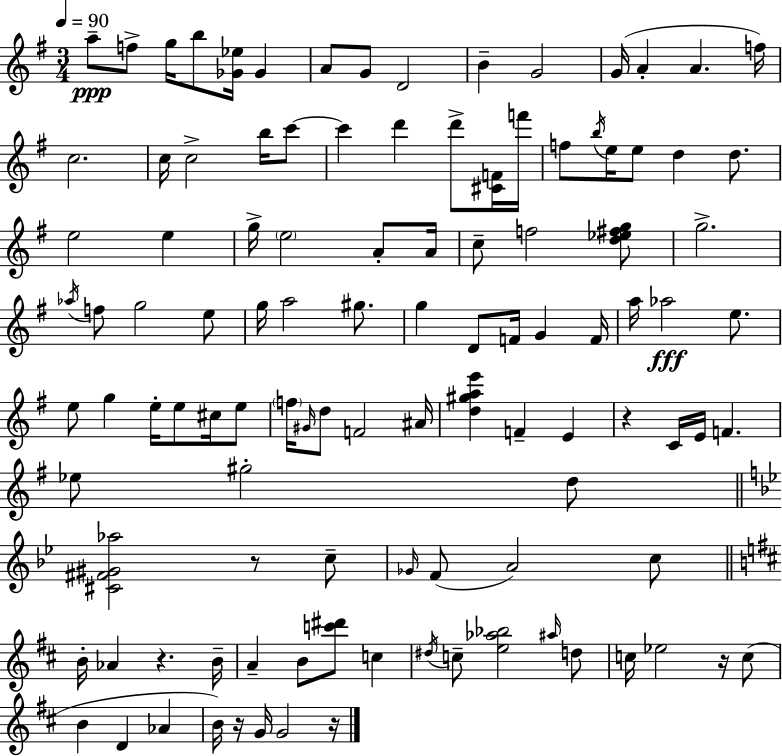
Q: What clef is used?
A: treble